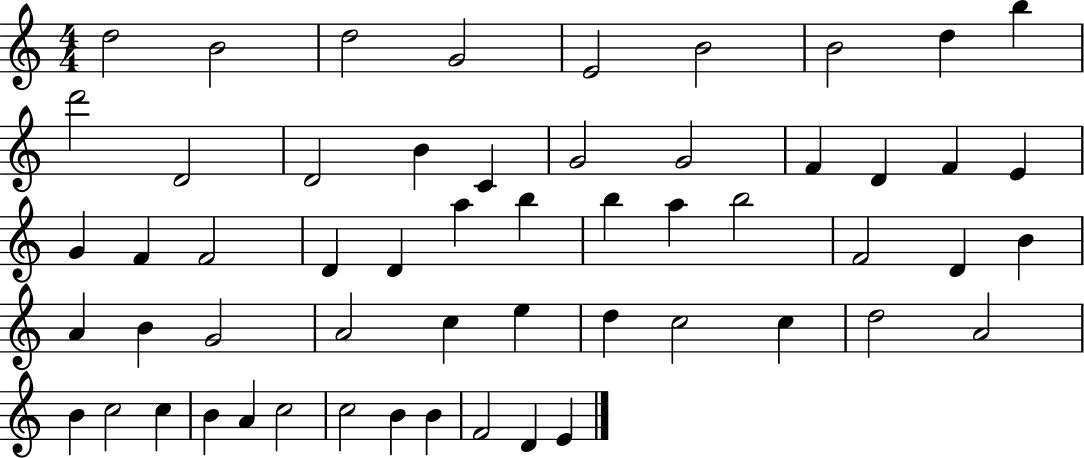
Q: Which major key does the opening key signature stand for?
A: C major